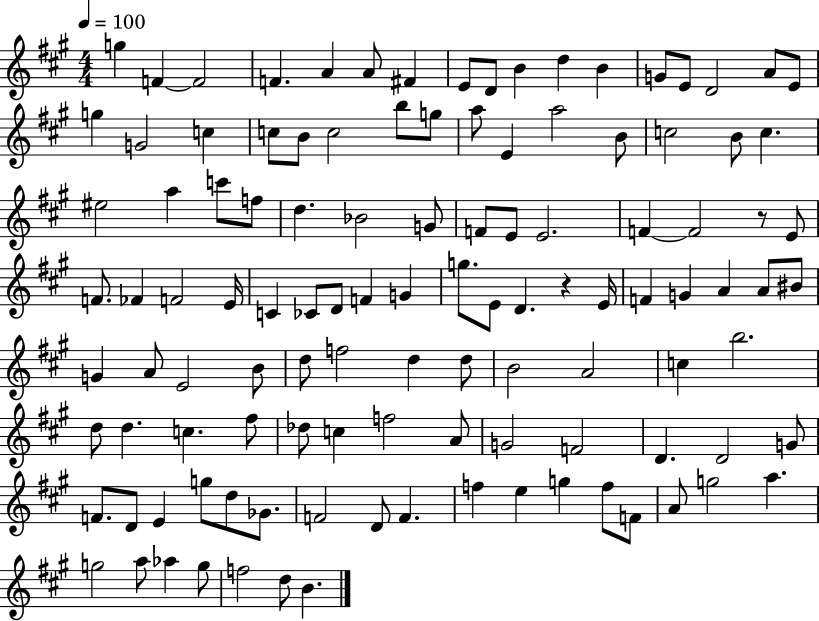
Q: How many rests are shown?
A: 2